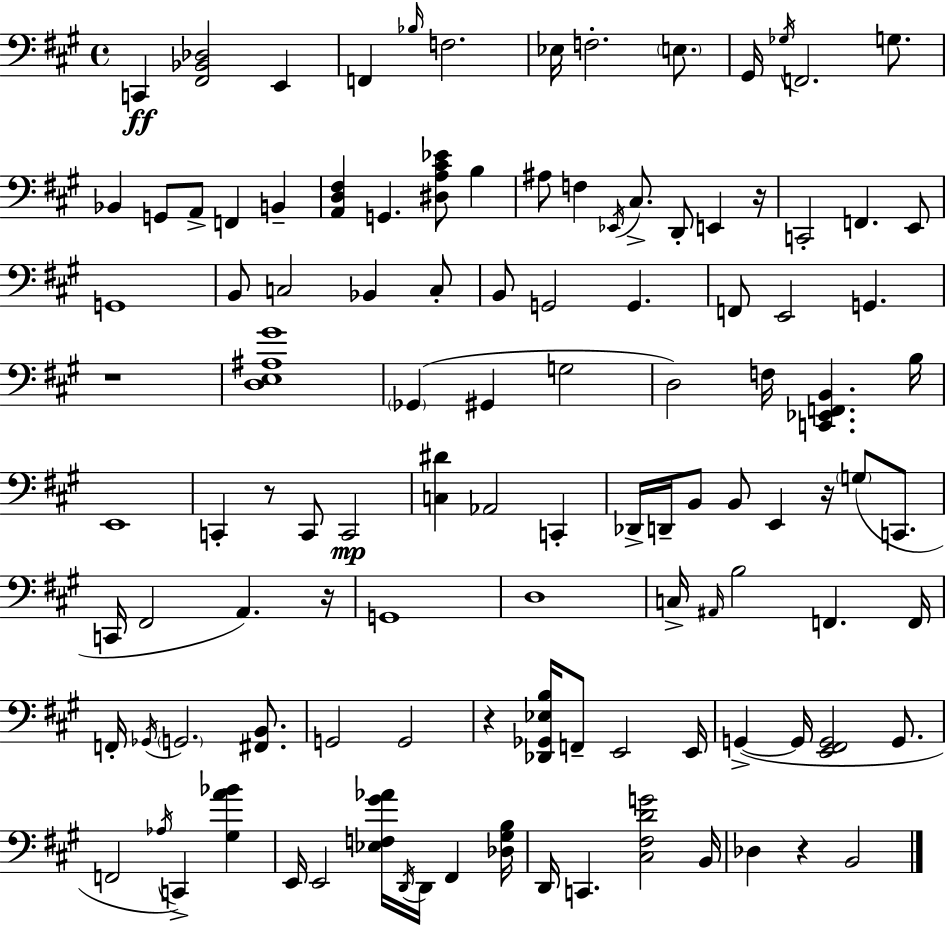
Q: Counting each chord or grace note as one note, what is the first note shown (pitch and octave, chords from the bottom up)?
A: C2